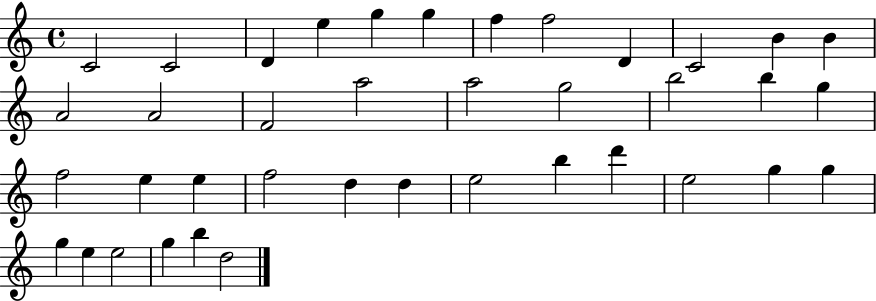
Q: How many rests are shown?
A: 0